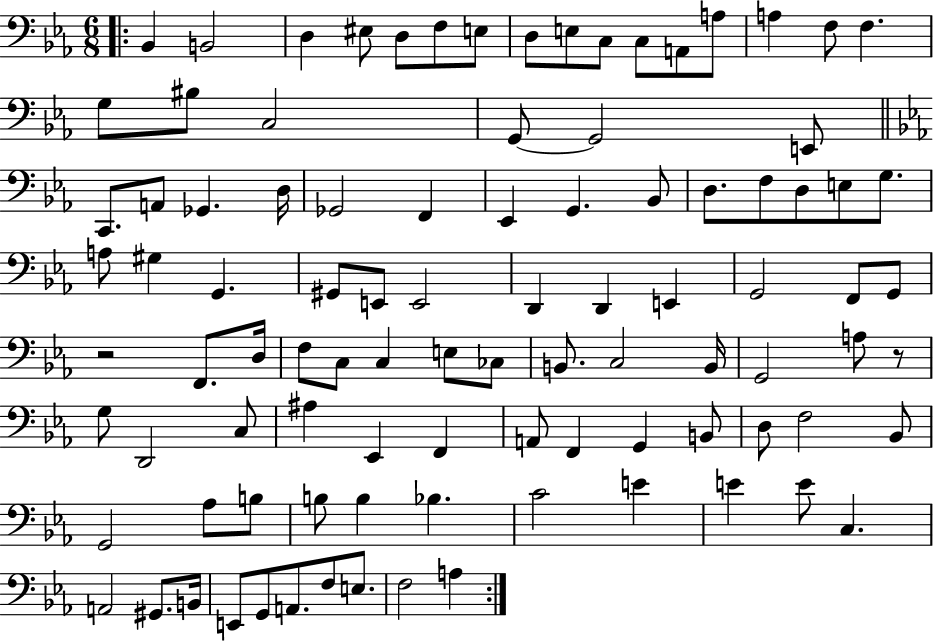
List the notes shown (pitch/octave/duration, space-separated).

Bb2/q B2/h D3/q E#3/e D3/e F3/e E3/e D3/e E3/e C3/e C3/e A2/e A3/e A3/q F3/e F3/q. G3/e B#3/e C3/h G2/e G2/h E2/e C2/e. A2/e Gb2/q. D3/s Gb2/h F2/q Eb2/q G2/q. Bb2/e D3/e. F3/e D3/e E3/e G3/e. A3/e G#3/q G2/q. G#2/e E2/e E2/h D2/q D2/q E2/q G2/h F2/e G2/e R/h F2/e. D3/s F3/e C3/e C3/q E3/e Cb3/e B2/e. C3/h B2/s G2/h A3/e R/e G3/e D2/h C3/e A#3/q Eb2/q F2/q A2/e F2/q G2/q B2/e D3/e F3/h Bb2/e G2/h Ab3/e B3/e B3/e B3/q Bb3/q. C4/h E4/q E4/q E4/e C3/q. A2/h G#2/e. B2/s E2/e G2/e A2/e. F3/e E3/e. F3/h A3/q